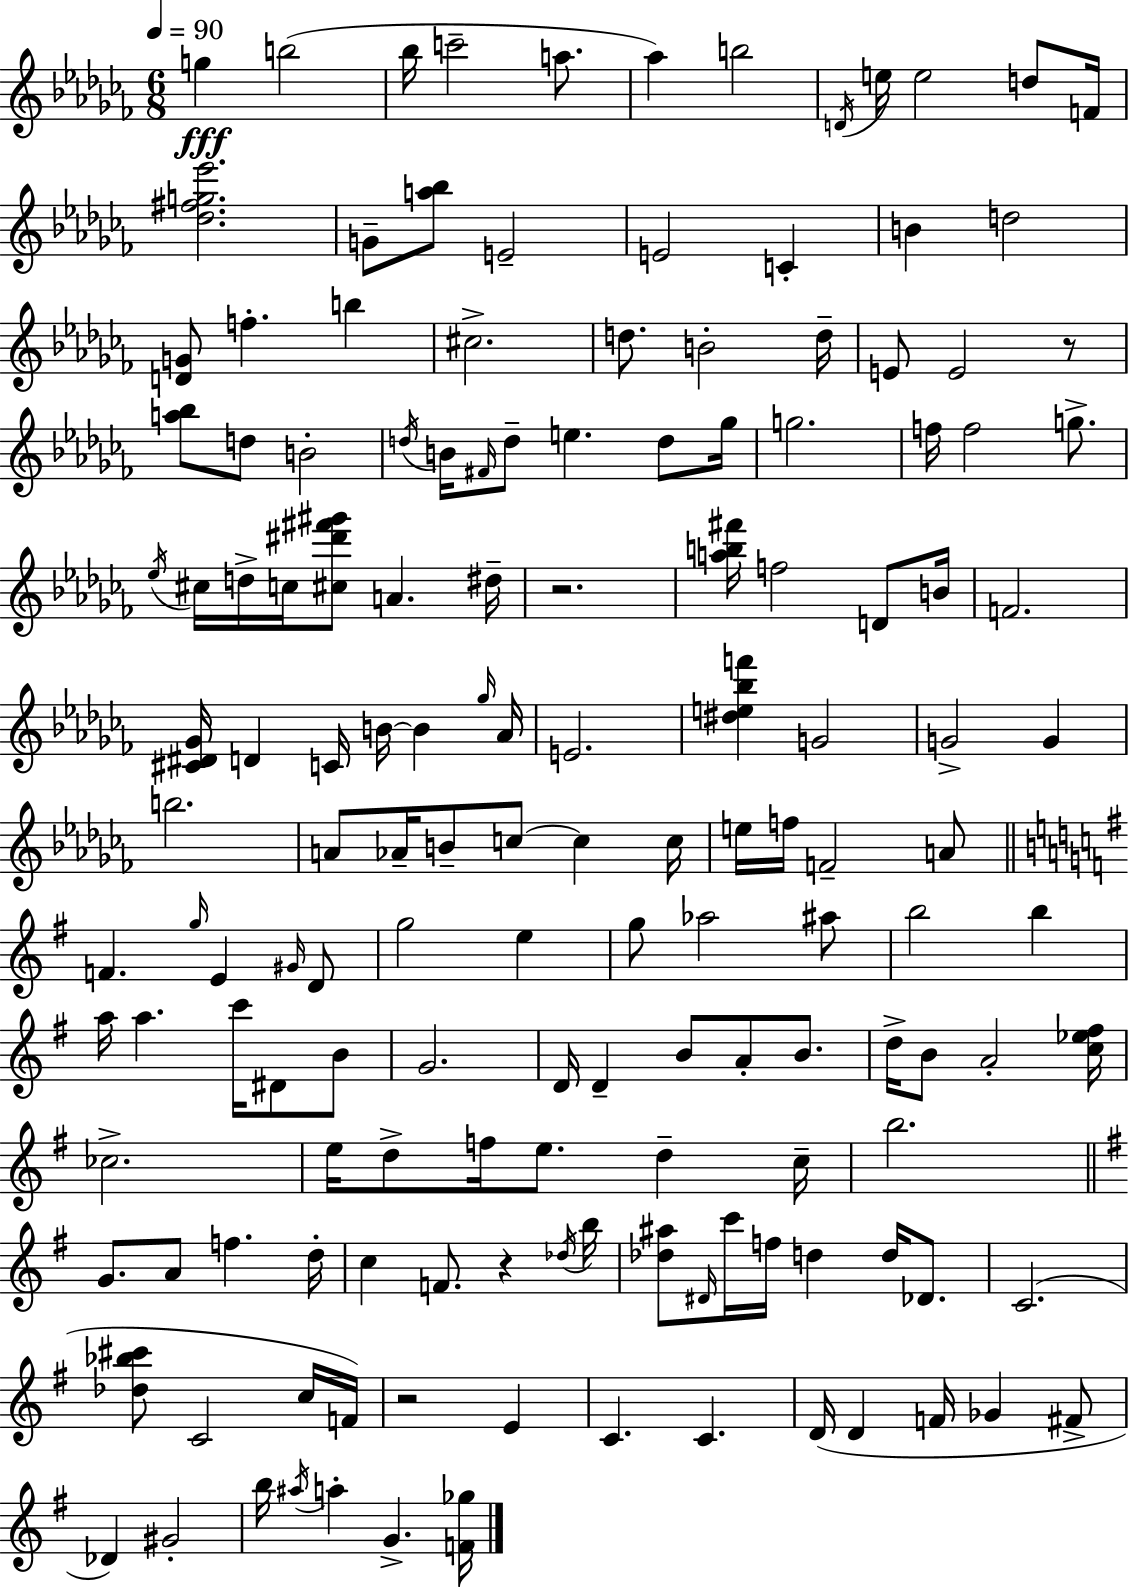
{
  \clef treble
  \numericTimeSignature
  \time 6/8
  \key aes \minor
  \tempo 4 = 90
  g''4\fff b''2( | bes''16 c'''2-- a''8. | aes''4) b''2 | \acciaccatura { d'16 } e''16 e''2 d''8 f'16 | \break <des'' fis'' g'' ees'''>2. | g'8-- <a'' bes''>8 e'2-- | e'2 c'4-. | b'4 d''2 | \break <d' g'>8 f''4.-. b''4 | cis''2.-> | d''8. b'2-. d''16-- | e'8 e'2 r8 | \break <a'' bes''>8 d''8 b'2-. | \acciaccatura { d''16 } b'16 \grace { fis'16 } d''8-- e''4. d''8 ges''16 | g''2. | f''16 f''2 g''8.-> | \break \acciaccatura { ees''16 } cis''16 d''16-> c''16 <cis'' dis''' fis''' gis'''>8 a'4. dis''16-- | r2. | <a'' b'' fis'''>16 f''2 d'8 b'16 | f'2. | \break <cis' dis' ges'>16 d'4 c'16 b'16~ b'4 \grace { ges''16 } aes'16 | e'2. | <dis'' e'' bes'' f'''>4 g'2 | g'2-> g'4 | \break b''2. | a'8 aes'16-- b'8-- c''8~ c''4 c''16 | e''16 f''16 f'2-- a'8 | \bar "||" \break \key g \major f'4. \grace { g''16 } e'4 \grace { gis'16 } d'8 | g''2 e''4 | g''8 aes''2 ais''8 | b''2 b''4 | \break a''16 a''4. c'''16 dis'8 b'8 | g'2. | d'16 d'4-- b'8 a'8-. b'8. | d''16-> b'8 a'2-. <c'' ees'' fis''>16 | \break ces''2.-> | e''16 d''8-> f''16 e''8. d''4-- c''16-- | b''2. | \bar "||" \break \key g \major g'8. a'8 f''4. d''16-. | c''4 f'8. r4 \acciaccatura { des''16 } b''16 | <des'' ais''>8 \grace { dis'16 } c'''16 f''16 d''4 d''16 des'8. | c'2.( | \break <des'' bes'' cis'''>8 c'2 c''16 f'16) | r2 e'4 | c'4. c'4. | d'16( d'4 f'16 ges'4 fis'8-> | \break des'4) gis'2-. | b''16 \acciaccatura { ais''16 } a''4-. g'4.-> <f' ges''>16 | \bar "|."
}